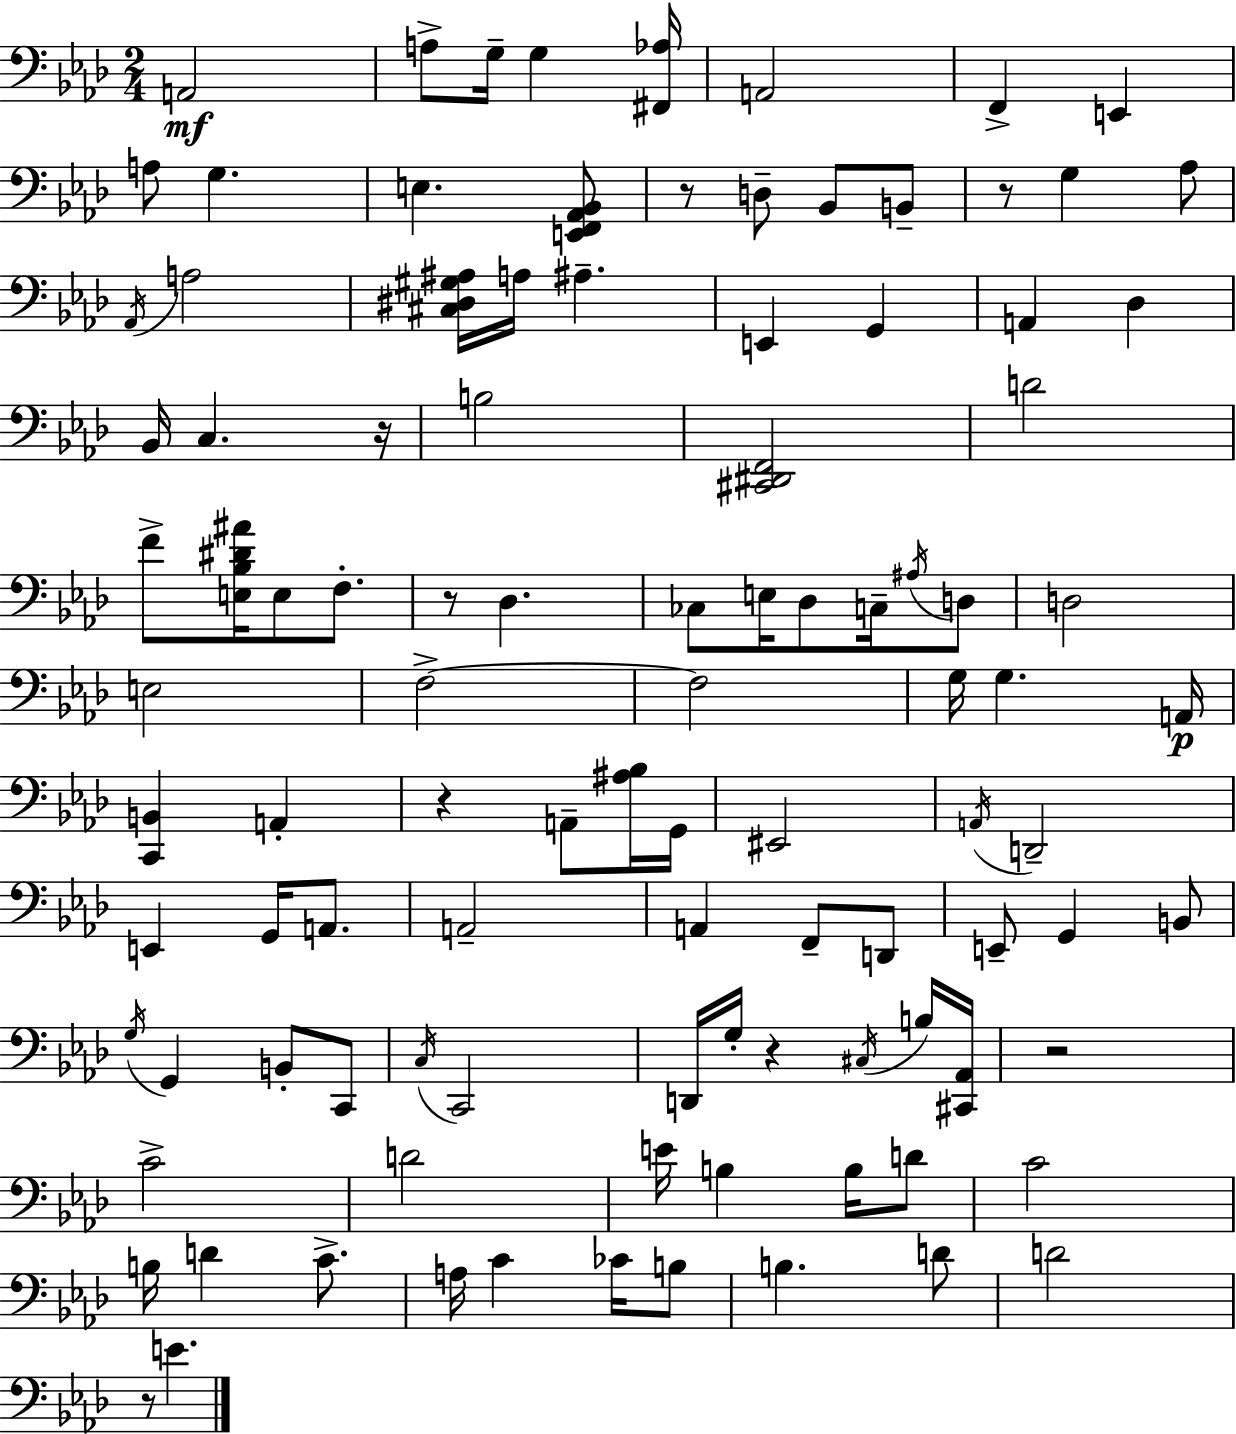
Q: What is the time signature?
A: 2/4